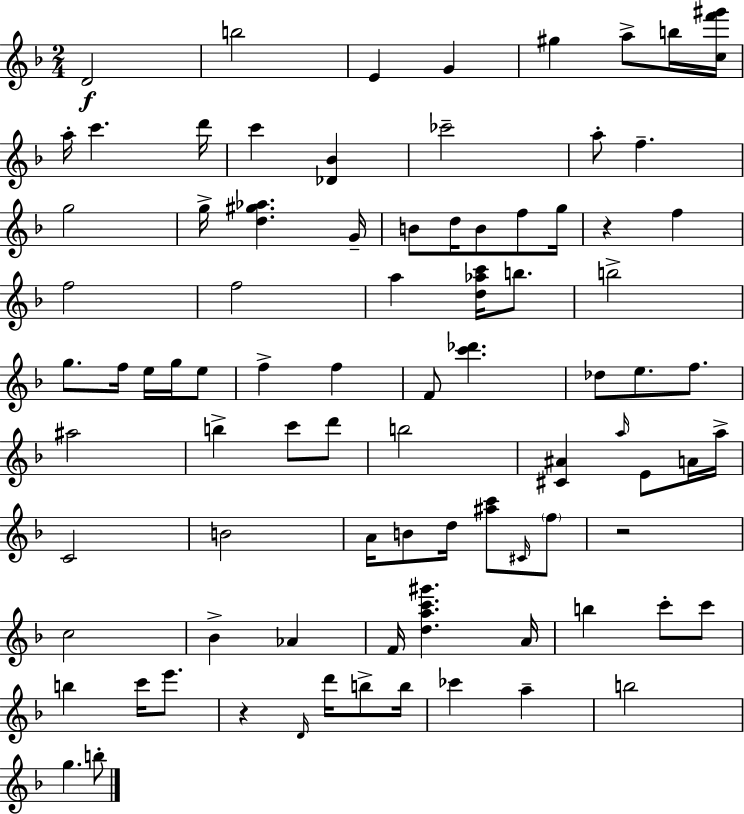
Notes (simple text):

D4/h B5/h E4/q G4/q G#5/q A5/e B5/s [C5,F6,G#6]/s A5/s C6/q. D6/s C6/q [Db4,Bb4]/q Cb6/h A5/e F5/q. G5/h G5/s [D5,G#5,Ab5]/q. G4/s B4/e D5/s B4/e F5/e G5/s R/q F5/q F5/h F5/h A5/q [D5,Ab5,C6]/s B5/e. B5/h G5/e. F5/s E5/s G5/s E5/e F5/q F5/q F4/e [C6,Db6]/q. Db5/e E5/e. F5/e. A#5/h B5/q C6/e D6/e B5/h [C#4,A#4]/q {A5/s} E4/e A4/s A5/s C4/h B4/h A4/s B4/e D5/s [A#5,C6]/e {C#4/s} F5/e R/h C5/h Bb4/q Ab4/q F4/s [D5,A5,C6,G#6]/q. A4/s B5/q C6/e C6/e B5/q C6/s E6/e. R/q {D4/s} D6/s B5/e B5/s Cb6/q A5/q B5/h G5/q. B5/e